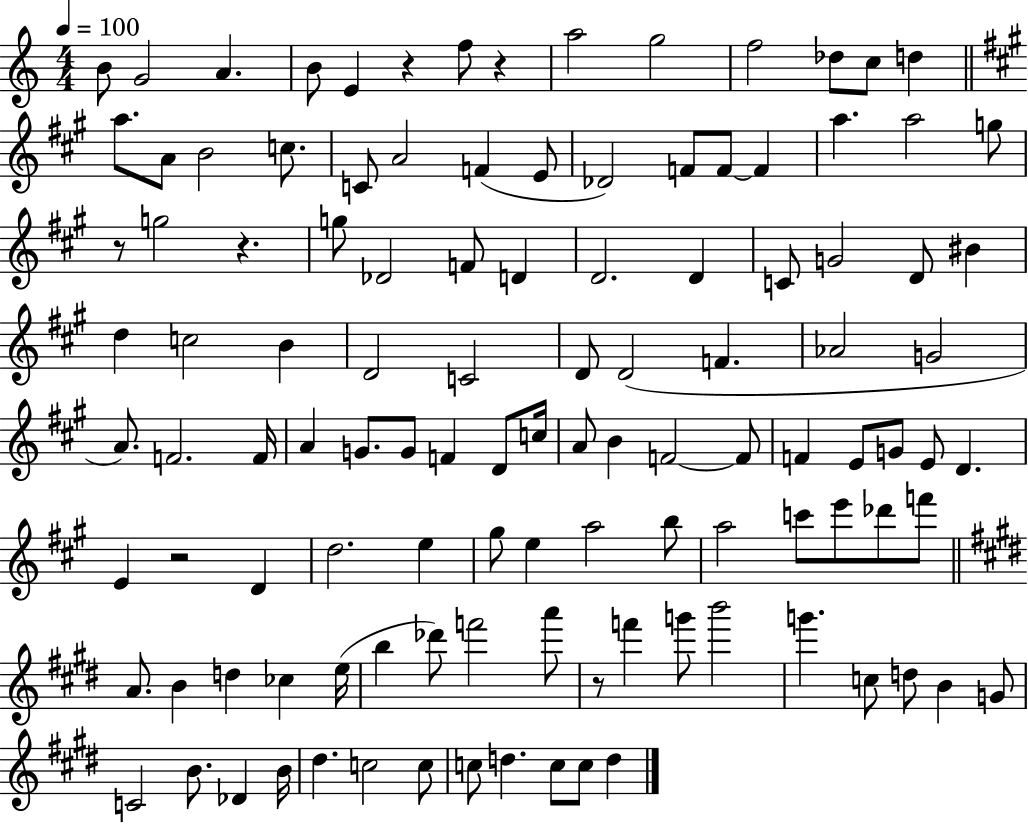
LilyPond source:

{
  \clef treble
  \numericTimeSignature
  \time 4/4
  \key c \major
  \tempo 4 = 100
  b'8 g'2 a'4. | b'8 e'4 r4 f''8 r4 | a''2 g''2 | f''2 des''8 c''8 d''4 | \break \bar "||" \break \key a \major a''8. a'8 b'2 c''8. | c'8 a'2 f'4( e'8 | des'2) f'8 f'8~ f'4 | a''4. a''2 g''8 | \break r8 g''2 r4. | g''8 des'2 f'8 d'4 | d'2. d'4 | c'8 g'2 d'8 bis'4 | \break d''4 c''2 b'4 | d'2 c'2 | d'8 d'2( f'4. | aes'2 g'2 | \break a'8.) f'2. f'16 | a'4 g'8. g'8 f'4 d'8 c''16 | a'8 b'4 f'2~ f'8 | f'4 e'8 g'8 e'8 d'4. | \break e'4 r2 d'4 | d''2. e''4 | gis''8 e''4 a''2 b''8 | a''2 c'''8 e'''8 des'''8 f'''8 | \break \bar "||" \break \key e \major a'8. b'4 d''4 ces''4 e''16( | b''4 des'''8) f'''2 a'''8 | r8 f'''4 g'''8 b'''2 | g'''4. c''8 d''8 b'4 g'8 | \break c'2 b'8. des'4 b'16 | dis''4. c''2 c''8 | c''8 d''4. c''8 c''8 d''4 | \bar "|."
}